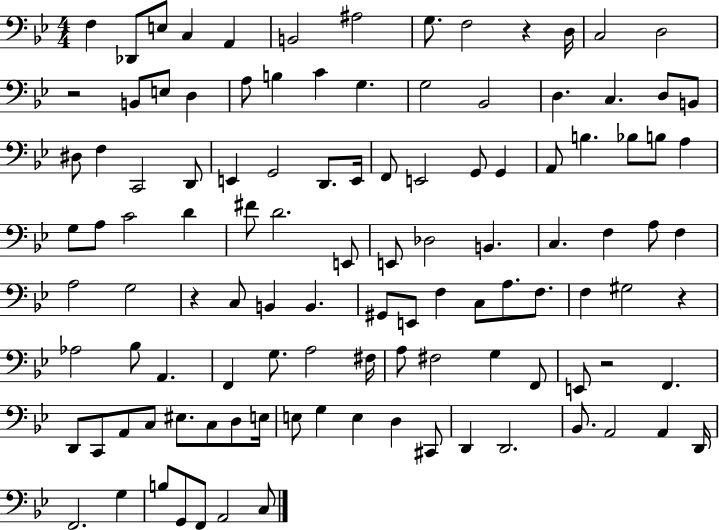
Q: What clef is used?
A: bass